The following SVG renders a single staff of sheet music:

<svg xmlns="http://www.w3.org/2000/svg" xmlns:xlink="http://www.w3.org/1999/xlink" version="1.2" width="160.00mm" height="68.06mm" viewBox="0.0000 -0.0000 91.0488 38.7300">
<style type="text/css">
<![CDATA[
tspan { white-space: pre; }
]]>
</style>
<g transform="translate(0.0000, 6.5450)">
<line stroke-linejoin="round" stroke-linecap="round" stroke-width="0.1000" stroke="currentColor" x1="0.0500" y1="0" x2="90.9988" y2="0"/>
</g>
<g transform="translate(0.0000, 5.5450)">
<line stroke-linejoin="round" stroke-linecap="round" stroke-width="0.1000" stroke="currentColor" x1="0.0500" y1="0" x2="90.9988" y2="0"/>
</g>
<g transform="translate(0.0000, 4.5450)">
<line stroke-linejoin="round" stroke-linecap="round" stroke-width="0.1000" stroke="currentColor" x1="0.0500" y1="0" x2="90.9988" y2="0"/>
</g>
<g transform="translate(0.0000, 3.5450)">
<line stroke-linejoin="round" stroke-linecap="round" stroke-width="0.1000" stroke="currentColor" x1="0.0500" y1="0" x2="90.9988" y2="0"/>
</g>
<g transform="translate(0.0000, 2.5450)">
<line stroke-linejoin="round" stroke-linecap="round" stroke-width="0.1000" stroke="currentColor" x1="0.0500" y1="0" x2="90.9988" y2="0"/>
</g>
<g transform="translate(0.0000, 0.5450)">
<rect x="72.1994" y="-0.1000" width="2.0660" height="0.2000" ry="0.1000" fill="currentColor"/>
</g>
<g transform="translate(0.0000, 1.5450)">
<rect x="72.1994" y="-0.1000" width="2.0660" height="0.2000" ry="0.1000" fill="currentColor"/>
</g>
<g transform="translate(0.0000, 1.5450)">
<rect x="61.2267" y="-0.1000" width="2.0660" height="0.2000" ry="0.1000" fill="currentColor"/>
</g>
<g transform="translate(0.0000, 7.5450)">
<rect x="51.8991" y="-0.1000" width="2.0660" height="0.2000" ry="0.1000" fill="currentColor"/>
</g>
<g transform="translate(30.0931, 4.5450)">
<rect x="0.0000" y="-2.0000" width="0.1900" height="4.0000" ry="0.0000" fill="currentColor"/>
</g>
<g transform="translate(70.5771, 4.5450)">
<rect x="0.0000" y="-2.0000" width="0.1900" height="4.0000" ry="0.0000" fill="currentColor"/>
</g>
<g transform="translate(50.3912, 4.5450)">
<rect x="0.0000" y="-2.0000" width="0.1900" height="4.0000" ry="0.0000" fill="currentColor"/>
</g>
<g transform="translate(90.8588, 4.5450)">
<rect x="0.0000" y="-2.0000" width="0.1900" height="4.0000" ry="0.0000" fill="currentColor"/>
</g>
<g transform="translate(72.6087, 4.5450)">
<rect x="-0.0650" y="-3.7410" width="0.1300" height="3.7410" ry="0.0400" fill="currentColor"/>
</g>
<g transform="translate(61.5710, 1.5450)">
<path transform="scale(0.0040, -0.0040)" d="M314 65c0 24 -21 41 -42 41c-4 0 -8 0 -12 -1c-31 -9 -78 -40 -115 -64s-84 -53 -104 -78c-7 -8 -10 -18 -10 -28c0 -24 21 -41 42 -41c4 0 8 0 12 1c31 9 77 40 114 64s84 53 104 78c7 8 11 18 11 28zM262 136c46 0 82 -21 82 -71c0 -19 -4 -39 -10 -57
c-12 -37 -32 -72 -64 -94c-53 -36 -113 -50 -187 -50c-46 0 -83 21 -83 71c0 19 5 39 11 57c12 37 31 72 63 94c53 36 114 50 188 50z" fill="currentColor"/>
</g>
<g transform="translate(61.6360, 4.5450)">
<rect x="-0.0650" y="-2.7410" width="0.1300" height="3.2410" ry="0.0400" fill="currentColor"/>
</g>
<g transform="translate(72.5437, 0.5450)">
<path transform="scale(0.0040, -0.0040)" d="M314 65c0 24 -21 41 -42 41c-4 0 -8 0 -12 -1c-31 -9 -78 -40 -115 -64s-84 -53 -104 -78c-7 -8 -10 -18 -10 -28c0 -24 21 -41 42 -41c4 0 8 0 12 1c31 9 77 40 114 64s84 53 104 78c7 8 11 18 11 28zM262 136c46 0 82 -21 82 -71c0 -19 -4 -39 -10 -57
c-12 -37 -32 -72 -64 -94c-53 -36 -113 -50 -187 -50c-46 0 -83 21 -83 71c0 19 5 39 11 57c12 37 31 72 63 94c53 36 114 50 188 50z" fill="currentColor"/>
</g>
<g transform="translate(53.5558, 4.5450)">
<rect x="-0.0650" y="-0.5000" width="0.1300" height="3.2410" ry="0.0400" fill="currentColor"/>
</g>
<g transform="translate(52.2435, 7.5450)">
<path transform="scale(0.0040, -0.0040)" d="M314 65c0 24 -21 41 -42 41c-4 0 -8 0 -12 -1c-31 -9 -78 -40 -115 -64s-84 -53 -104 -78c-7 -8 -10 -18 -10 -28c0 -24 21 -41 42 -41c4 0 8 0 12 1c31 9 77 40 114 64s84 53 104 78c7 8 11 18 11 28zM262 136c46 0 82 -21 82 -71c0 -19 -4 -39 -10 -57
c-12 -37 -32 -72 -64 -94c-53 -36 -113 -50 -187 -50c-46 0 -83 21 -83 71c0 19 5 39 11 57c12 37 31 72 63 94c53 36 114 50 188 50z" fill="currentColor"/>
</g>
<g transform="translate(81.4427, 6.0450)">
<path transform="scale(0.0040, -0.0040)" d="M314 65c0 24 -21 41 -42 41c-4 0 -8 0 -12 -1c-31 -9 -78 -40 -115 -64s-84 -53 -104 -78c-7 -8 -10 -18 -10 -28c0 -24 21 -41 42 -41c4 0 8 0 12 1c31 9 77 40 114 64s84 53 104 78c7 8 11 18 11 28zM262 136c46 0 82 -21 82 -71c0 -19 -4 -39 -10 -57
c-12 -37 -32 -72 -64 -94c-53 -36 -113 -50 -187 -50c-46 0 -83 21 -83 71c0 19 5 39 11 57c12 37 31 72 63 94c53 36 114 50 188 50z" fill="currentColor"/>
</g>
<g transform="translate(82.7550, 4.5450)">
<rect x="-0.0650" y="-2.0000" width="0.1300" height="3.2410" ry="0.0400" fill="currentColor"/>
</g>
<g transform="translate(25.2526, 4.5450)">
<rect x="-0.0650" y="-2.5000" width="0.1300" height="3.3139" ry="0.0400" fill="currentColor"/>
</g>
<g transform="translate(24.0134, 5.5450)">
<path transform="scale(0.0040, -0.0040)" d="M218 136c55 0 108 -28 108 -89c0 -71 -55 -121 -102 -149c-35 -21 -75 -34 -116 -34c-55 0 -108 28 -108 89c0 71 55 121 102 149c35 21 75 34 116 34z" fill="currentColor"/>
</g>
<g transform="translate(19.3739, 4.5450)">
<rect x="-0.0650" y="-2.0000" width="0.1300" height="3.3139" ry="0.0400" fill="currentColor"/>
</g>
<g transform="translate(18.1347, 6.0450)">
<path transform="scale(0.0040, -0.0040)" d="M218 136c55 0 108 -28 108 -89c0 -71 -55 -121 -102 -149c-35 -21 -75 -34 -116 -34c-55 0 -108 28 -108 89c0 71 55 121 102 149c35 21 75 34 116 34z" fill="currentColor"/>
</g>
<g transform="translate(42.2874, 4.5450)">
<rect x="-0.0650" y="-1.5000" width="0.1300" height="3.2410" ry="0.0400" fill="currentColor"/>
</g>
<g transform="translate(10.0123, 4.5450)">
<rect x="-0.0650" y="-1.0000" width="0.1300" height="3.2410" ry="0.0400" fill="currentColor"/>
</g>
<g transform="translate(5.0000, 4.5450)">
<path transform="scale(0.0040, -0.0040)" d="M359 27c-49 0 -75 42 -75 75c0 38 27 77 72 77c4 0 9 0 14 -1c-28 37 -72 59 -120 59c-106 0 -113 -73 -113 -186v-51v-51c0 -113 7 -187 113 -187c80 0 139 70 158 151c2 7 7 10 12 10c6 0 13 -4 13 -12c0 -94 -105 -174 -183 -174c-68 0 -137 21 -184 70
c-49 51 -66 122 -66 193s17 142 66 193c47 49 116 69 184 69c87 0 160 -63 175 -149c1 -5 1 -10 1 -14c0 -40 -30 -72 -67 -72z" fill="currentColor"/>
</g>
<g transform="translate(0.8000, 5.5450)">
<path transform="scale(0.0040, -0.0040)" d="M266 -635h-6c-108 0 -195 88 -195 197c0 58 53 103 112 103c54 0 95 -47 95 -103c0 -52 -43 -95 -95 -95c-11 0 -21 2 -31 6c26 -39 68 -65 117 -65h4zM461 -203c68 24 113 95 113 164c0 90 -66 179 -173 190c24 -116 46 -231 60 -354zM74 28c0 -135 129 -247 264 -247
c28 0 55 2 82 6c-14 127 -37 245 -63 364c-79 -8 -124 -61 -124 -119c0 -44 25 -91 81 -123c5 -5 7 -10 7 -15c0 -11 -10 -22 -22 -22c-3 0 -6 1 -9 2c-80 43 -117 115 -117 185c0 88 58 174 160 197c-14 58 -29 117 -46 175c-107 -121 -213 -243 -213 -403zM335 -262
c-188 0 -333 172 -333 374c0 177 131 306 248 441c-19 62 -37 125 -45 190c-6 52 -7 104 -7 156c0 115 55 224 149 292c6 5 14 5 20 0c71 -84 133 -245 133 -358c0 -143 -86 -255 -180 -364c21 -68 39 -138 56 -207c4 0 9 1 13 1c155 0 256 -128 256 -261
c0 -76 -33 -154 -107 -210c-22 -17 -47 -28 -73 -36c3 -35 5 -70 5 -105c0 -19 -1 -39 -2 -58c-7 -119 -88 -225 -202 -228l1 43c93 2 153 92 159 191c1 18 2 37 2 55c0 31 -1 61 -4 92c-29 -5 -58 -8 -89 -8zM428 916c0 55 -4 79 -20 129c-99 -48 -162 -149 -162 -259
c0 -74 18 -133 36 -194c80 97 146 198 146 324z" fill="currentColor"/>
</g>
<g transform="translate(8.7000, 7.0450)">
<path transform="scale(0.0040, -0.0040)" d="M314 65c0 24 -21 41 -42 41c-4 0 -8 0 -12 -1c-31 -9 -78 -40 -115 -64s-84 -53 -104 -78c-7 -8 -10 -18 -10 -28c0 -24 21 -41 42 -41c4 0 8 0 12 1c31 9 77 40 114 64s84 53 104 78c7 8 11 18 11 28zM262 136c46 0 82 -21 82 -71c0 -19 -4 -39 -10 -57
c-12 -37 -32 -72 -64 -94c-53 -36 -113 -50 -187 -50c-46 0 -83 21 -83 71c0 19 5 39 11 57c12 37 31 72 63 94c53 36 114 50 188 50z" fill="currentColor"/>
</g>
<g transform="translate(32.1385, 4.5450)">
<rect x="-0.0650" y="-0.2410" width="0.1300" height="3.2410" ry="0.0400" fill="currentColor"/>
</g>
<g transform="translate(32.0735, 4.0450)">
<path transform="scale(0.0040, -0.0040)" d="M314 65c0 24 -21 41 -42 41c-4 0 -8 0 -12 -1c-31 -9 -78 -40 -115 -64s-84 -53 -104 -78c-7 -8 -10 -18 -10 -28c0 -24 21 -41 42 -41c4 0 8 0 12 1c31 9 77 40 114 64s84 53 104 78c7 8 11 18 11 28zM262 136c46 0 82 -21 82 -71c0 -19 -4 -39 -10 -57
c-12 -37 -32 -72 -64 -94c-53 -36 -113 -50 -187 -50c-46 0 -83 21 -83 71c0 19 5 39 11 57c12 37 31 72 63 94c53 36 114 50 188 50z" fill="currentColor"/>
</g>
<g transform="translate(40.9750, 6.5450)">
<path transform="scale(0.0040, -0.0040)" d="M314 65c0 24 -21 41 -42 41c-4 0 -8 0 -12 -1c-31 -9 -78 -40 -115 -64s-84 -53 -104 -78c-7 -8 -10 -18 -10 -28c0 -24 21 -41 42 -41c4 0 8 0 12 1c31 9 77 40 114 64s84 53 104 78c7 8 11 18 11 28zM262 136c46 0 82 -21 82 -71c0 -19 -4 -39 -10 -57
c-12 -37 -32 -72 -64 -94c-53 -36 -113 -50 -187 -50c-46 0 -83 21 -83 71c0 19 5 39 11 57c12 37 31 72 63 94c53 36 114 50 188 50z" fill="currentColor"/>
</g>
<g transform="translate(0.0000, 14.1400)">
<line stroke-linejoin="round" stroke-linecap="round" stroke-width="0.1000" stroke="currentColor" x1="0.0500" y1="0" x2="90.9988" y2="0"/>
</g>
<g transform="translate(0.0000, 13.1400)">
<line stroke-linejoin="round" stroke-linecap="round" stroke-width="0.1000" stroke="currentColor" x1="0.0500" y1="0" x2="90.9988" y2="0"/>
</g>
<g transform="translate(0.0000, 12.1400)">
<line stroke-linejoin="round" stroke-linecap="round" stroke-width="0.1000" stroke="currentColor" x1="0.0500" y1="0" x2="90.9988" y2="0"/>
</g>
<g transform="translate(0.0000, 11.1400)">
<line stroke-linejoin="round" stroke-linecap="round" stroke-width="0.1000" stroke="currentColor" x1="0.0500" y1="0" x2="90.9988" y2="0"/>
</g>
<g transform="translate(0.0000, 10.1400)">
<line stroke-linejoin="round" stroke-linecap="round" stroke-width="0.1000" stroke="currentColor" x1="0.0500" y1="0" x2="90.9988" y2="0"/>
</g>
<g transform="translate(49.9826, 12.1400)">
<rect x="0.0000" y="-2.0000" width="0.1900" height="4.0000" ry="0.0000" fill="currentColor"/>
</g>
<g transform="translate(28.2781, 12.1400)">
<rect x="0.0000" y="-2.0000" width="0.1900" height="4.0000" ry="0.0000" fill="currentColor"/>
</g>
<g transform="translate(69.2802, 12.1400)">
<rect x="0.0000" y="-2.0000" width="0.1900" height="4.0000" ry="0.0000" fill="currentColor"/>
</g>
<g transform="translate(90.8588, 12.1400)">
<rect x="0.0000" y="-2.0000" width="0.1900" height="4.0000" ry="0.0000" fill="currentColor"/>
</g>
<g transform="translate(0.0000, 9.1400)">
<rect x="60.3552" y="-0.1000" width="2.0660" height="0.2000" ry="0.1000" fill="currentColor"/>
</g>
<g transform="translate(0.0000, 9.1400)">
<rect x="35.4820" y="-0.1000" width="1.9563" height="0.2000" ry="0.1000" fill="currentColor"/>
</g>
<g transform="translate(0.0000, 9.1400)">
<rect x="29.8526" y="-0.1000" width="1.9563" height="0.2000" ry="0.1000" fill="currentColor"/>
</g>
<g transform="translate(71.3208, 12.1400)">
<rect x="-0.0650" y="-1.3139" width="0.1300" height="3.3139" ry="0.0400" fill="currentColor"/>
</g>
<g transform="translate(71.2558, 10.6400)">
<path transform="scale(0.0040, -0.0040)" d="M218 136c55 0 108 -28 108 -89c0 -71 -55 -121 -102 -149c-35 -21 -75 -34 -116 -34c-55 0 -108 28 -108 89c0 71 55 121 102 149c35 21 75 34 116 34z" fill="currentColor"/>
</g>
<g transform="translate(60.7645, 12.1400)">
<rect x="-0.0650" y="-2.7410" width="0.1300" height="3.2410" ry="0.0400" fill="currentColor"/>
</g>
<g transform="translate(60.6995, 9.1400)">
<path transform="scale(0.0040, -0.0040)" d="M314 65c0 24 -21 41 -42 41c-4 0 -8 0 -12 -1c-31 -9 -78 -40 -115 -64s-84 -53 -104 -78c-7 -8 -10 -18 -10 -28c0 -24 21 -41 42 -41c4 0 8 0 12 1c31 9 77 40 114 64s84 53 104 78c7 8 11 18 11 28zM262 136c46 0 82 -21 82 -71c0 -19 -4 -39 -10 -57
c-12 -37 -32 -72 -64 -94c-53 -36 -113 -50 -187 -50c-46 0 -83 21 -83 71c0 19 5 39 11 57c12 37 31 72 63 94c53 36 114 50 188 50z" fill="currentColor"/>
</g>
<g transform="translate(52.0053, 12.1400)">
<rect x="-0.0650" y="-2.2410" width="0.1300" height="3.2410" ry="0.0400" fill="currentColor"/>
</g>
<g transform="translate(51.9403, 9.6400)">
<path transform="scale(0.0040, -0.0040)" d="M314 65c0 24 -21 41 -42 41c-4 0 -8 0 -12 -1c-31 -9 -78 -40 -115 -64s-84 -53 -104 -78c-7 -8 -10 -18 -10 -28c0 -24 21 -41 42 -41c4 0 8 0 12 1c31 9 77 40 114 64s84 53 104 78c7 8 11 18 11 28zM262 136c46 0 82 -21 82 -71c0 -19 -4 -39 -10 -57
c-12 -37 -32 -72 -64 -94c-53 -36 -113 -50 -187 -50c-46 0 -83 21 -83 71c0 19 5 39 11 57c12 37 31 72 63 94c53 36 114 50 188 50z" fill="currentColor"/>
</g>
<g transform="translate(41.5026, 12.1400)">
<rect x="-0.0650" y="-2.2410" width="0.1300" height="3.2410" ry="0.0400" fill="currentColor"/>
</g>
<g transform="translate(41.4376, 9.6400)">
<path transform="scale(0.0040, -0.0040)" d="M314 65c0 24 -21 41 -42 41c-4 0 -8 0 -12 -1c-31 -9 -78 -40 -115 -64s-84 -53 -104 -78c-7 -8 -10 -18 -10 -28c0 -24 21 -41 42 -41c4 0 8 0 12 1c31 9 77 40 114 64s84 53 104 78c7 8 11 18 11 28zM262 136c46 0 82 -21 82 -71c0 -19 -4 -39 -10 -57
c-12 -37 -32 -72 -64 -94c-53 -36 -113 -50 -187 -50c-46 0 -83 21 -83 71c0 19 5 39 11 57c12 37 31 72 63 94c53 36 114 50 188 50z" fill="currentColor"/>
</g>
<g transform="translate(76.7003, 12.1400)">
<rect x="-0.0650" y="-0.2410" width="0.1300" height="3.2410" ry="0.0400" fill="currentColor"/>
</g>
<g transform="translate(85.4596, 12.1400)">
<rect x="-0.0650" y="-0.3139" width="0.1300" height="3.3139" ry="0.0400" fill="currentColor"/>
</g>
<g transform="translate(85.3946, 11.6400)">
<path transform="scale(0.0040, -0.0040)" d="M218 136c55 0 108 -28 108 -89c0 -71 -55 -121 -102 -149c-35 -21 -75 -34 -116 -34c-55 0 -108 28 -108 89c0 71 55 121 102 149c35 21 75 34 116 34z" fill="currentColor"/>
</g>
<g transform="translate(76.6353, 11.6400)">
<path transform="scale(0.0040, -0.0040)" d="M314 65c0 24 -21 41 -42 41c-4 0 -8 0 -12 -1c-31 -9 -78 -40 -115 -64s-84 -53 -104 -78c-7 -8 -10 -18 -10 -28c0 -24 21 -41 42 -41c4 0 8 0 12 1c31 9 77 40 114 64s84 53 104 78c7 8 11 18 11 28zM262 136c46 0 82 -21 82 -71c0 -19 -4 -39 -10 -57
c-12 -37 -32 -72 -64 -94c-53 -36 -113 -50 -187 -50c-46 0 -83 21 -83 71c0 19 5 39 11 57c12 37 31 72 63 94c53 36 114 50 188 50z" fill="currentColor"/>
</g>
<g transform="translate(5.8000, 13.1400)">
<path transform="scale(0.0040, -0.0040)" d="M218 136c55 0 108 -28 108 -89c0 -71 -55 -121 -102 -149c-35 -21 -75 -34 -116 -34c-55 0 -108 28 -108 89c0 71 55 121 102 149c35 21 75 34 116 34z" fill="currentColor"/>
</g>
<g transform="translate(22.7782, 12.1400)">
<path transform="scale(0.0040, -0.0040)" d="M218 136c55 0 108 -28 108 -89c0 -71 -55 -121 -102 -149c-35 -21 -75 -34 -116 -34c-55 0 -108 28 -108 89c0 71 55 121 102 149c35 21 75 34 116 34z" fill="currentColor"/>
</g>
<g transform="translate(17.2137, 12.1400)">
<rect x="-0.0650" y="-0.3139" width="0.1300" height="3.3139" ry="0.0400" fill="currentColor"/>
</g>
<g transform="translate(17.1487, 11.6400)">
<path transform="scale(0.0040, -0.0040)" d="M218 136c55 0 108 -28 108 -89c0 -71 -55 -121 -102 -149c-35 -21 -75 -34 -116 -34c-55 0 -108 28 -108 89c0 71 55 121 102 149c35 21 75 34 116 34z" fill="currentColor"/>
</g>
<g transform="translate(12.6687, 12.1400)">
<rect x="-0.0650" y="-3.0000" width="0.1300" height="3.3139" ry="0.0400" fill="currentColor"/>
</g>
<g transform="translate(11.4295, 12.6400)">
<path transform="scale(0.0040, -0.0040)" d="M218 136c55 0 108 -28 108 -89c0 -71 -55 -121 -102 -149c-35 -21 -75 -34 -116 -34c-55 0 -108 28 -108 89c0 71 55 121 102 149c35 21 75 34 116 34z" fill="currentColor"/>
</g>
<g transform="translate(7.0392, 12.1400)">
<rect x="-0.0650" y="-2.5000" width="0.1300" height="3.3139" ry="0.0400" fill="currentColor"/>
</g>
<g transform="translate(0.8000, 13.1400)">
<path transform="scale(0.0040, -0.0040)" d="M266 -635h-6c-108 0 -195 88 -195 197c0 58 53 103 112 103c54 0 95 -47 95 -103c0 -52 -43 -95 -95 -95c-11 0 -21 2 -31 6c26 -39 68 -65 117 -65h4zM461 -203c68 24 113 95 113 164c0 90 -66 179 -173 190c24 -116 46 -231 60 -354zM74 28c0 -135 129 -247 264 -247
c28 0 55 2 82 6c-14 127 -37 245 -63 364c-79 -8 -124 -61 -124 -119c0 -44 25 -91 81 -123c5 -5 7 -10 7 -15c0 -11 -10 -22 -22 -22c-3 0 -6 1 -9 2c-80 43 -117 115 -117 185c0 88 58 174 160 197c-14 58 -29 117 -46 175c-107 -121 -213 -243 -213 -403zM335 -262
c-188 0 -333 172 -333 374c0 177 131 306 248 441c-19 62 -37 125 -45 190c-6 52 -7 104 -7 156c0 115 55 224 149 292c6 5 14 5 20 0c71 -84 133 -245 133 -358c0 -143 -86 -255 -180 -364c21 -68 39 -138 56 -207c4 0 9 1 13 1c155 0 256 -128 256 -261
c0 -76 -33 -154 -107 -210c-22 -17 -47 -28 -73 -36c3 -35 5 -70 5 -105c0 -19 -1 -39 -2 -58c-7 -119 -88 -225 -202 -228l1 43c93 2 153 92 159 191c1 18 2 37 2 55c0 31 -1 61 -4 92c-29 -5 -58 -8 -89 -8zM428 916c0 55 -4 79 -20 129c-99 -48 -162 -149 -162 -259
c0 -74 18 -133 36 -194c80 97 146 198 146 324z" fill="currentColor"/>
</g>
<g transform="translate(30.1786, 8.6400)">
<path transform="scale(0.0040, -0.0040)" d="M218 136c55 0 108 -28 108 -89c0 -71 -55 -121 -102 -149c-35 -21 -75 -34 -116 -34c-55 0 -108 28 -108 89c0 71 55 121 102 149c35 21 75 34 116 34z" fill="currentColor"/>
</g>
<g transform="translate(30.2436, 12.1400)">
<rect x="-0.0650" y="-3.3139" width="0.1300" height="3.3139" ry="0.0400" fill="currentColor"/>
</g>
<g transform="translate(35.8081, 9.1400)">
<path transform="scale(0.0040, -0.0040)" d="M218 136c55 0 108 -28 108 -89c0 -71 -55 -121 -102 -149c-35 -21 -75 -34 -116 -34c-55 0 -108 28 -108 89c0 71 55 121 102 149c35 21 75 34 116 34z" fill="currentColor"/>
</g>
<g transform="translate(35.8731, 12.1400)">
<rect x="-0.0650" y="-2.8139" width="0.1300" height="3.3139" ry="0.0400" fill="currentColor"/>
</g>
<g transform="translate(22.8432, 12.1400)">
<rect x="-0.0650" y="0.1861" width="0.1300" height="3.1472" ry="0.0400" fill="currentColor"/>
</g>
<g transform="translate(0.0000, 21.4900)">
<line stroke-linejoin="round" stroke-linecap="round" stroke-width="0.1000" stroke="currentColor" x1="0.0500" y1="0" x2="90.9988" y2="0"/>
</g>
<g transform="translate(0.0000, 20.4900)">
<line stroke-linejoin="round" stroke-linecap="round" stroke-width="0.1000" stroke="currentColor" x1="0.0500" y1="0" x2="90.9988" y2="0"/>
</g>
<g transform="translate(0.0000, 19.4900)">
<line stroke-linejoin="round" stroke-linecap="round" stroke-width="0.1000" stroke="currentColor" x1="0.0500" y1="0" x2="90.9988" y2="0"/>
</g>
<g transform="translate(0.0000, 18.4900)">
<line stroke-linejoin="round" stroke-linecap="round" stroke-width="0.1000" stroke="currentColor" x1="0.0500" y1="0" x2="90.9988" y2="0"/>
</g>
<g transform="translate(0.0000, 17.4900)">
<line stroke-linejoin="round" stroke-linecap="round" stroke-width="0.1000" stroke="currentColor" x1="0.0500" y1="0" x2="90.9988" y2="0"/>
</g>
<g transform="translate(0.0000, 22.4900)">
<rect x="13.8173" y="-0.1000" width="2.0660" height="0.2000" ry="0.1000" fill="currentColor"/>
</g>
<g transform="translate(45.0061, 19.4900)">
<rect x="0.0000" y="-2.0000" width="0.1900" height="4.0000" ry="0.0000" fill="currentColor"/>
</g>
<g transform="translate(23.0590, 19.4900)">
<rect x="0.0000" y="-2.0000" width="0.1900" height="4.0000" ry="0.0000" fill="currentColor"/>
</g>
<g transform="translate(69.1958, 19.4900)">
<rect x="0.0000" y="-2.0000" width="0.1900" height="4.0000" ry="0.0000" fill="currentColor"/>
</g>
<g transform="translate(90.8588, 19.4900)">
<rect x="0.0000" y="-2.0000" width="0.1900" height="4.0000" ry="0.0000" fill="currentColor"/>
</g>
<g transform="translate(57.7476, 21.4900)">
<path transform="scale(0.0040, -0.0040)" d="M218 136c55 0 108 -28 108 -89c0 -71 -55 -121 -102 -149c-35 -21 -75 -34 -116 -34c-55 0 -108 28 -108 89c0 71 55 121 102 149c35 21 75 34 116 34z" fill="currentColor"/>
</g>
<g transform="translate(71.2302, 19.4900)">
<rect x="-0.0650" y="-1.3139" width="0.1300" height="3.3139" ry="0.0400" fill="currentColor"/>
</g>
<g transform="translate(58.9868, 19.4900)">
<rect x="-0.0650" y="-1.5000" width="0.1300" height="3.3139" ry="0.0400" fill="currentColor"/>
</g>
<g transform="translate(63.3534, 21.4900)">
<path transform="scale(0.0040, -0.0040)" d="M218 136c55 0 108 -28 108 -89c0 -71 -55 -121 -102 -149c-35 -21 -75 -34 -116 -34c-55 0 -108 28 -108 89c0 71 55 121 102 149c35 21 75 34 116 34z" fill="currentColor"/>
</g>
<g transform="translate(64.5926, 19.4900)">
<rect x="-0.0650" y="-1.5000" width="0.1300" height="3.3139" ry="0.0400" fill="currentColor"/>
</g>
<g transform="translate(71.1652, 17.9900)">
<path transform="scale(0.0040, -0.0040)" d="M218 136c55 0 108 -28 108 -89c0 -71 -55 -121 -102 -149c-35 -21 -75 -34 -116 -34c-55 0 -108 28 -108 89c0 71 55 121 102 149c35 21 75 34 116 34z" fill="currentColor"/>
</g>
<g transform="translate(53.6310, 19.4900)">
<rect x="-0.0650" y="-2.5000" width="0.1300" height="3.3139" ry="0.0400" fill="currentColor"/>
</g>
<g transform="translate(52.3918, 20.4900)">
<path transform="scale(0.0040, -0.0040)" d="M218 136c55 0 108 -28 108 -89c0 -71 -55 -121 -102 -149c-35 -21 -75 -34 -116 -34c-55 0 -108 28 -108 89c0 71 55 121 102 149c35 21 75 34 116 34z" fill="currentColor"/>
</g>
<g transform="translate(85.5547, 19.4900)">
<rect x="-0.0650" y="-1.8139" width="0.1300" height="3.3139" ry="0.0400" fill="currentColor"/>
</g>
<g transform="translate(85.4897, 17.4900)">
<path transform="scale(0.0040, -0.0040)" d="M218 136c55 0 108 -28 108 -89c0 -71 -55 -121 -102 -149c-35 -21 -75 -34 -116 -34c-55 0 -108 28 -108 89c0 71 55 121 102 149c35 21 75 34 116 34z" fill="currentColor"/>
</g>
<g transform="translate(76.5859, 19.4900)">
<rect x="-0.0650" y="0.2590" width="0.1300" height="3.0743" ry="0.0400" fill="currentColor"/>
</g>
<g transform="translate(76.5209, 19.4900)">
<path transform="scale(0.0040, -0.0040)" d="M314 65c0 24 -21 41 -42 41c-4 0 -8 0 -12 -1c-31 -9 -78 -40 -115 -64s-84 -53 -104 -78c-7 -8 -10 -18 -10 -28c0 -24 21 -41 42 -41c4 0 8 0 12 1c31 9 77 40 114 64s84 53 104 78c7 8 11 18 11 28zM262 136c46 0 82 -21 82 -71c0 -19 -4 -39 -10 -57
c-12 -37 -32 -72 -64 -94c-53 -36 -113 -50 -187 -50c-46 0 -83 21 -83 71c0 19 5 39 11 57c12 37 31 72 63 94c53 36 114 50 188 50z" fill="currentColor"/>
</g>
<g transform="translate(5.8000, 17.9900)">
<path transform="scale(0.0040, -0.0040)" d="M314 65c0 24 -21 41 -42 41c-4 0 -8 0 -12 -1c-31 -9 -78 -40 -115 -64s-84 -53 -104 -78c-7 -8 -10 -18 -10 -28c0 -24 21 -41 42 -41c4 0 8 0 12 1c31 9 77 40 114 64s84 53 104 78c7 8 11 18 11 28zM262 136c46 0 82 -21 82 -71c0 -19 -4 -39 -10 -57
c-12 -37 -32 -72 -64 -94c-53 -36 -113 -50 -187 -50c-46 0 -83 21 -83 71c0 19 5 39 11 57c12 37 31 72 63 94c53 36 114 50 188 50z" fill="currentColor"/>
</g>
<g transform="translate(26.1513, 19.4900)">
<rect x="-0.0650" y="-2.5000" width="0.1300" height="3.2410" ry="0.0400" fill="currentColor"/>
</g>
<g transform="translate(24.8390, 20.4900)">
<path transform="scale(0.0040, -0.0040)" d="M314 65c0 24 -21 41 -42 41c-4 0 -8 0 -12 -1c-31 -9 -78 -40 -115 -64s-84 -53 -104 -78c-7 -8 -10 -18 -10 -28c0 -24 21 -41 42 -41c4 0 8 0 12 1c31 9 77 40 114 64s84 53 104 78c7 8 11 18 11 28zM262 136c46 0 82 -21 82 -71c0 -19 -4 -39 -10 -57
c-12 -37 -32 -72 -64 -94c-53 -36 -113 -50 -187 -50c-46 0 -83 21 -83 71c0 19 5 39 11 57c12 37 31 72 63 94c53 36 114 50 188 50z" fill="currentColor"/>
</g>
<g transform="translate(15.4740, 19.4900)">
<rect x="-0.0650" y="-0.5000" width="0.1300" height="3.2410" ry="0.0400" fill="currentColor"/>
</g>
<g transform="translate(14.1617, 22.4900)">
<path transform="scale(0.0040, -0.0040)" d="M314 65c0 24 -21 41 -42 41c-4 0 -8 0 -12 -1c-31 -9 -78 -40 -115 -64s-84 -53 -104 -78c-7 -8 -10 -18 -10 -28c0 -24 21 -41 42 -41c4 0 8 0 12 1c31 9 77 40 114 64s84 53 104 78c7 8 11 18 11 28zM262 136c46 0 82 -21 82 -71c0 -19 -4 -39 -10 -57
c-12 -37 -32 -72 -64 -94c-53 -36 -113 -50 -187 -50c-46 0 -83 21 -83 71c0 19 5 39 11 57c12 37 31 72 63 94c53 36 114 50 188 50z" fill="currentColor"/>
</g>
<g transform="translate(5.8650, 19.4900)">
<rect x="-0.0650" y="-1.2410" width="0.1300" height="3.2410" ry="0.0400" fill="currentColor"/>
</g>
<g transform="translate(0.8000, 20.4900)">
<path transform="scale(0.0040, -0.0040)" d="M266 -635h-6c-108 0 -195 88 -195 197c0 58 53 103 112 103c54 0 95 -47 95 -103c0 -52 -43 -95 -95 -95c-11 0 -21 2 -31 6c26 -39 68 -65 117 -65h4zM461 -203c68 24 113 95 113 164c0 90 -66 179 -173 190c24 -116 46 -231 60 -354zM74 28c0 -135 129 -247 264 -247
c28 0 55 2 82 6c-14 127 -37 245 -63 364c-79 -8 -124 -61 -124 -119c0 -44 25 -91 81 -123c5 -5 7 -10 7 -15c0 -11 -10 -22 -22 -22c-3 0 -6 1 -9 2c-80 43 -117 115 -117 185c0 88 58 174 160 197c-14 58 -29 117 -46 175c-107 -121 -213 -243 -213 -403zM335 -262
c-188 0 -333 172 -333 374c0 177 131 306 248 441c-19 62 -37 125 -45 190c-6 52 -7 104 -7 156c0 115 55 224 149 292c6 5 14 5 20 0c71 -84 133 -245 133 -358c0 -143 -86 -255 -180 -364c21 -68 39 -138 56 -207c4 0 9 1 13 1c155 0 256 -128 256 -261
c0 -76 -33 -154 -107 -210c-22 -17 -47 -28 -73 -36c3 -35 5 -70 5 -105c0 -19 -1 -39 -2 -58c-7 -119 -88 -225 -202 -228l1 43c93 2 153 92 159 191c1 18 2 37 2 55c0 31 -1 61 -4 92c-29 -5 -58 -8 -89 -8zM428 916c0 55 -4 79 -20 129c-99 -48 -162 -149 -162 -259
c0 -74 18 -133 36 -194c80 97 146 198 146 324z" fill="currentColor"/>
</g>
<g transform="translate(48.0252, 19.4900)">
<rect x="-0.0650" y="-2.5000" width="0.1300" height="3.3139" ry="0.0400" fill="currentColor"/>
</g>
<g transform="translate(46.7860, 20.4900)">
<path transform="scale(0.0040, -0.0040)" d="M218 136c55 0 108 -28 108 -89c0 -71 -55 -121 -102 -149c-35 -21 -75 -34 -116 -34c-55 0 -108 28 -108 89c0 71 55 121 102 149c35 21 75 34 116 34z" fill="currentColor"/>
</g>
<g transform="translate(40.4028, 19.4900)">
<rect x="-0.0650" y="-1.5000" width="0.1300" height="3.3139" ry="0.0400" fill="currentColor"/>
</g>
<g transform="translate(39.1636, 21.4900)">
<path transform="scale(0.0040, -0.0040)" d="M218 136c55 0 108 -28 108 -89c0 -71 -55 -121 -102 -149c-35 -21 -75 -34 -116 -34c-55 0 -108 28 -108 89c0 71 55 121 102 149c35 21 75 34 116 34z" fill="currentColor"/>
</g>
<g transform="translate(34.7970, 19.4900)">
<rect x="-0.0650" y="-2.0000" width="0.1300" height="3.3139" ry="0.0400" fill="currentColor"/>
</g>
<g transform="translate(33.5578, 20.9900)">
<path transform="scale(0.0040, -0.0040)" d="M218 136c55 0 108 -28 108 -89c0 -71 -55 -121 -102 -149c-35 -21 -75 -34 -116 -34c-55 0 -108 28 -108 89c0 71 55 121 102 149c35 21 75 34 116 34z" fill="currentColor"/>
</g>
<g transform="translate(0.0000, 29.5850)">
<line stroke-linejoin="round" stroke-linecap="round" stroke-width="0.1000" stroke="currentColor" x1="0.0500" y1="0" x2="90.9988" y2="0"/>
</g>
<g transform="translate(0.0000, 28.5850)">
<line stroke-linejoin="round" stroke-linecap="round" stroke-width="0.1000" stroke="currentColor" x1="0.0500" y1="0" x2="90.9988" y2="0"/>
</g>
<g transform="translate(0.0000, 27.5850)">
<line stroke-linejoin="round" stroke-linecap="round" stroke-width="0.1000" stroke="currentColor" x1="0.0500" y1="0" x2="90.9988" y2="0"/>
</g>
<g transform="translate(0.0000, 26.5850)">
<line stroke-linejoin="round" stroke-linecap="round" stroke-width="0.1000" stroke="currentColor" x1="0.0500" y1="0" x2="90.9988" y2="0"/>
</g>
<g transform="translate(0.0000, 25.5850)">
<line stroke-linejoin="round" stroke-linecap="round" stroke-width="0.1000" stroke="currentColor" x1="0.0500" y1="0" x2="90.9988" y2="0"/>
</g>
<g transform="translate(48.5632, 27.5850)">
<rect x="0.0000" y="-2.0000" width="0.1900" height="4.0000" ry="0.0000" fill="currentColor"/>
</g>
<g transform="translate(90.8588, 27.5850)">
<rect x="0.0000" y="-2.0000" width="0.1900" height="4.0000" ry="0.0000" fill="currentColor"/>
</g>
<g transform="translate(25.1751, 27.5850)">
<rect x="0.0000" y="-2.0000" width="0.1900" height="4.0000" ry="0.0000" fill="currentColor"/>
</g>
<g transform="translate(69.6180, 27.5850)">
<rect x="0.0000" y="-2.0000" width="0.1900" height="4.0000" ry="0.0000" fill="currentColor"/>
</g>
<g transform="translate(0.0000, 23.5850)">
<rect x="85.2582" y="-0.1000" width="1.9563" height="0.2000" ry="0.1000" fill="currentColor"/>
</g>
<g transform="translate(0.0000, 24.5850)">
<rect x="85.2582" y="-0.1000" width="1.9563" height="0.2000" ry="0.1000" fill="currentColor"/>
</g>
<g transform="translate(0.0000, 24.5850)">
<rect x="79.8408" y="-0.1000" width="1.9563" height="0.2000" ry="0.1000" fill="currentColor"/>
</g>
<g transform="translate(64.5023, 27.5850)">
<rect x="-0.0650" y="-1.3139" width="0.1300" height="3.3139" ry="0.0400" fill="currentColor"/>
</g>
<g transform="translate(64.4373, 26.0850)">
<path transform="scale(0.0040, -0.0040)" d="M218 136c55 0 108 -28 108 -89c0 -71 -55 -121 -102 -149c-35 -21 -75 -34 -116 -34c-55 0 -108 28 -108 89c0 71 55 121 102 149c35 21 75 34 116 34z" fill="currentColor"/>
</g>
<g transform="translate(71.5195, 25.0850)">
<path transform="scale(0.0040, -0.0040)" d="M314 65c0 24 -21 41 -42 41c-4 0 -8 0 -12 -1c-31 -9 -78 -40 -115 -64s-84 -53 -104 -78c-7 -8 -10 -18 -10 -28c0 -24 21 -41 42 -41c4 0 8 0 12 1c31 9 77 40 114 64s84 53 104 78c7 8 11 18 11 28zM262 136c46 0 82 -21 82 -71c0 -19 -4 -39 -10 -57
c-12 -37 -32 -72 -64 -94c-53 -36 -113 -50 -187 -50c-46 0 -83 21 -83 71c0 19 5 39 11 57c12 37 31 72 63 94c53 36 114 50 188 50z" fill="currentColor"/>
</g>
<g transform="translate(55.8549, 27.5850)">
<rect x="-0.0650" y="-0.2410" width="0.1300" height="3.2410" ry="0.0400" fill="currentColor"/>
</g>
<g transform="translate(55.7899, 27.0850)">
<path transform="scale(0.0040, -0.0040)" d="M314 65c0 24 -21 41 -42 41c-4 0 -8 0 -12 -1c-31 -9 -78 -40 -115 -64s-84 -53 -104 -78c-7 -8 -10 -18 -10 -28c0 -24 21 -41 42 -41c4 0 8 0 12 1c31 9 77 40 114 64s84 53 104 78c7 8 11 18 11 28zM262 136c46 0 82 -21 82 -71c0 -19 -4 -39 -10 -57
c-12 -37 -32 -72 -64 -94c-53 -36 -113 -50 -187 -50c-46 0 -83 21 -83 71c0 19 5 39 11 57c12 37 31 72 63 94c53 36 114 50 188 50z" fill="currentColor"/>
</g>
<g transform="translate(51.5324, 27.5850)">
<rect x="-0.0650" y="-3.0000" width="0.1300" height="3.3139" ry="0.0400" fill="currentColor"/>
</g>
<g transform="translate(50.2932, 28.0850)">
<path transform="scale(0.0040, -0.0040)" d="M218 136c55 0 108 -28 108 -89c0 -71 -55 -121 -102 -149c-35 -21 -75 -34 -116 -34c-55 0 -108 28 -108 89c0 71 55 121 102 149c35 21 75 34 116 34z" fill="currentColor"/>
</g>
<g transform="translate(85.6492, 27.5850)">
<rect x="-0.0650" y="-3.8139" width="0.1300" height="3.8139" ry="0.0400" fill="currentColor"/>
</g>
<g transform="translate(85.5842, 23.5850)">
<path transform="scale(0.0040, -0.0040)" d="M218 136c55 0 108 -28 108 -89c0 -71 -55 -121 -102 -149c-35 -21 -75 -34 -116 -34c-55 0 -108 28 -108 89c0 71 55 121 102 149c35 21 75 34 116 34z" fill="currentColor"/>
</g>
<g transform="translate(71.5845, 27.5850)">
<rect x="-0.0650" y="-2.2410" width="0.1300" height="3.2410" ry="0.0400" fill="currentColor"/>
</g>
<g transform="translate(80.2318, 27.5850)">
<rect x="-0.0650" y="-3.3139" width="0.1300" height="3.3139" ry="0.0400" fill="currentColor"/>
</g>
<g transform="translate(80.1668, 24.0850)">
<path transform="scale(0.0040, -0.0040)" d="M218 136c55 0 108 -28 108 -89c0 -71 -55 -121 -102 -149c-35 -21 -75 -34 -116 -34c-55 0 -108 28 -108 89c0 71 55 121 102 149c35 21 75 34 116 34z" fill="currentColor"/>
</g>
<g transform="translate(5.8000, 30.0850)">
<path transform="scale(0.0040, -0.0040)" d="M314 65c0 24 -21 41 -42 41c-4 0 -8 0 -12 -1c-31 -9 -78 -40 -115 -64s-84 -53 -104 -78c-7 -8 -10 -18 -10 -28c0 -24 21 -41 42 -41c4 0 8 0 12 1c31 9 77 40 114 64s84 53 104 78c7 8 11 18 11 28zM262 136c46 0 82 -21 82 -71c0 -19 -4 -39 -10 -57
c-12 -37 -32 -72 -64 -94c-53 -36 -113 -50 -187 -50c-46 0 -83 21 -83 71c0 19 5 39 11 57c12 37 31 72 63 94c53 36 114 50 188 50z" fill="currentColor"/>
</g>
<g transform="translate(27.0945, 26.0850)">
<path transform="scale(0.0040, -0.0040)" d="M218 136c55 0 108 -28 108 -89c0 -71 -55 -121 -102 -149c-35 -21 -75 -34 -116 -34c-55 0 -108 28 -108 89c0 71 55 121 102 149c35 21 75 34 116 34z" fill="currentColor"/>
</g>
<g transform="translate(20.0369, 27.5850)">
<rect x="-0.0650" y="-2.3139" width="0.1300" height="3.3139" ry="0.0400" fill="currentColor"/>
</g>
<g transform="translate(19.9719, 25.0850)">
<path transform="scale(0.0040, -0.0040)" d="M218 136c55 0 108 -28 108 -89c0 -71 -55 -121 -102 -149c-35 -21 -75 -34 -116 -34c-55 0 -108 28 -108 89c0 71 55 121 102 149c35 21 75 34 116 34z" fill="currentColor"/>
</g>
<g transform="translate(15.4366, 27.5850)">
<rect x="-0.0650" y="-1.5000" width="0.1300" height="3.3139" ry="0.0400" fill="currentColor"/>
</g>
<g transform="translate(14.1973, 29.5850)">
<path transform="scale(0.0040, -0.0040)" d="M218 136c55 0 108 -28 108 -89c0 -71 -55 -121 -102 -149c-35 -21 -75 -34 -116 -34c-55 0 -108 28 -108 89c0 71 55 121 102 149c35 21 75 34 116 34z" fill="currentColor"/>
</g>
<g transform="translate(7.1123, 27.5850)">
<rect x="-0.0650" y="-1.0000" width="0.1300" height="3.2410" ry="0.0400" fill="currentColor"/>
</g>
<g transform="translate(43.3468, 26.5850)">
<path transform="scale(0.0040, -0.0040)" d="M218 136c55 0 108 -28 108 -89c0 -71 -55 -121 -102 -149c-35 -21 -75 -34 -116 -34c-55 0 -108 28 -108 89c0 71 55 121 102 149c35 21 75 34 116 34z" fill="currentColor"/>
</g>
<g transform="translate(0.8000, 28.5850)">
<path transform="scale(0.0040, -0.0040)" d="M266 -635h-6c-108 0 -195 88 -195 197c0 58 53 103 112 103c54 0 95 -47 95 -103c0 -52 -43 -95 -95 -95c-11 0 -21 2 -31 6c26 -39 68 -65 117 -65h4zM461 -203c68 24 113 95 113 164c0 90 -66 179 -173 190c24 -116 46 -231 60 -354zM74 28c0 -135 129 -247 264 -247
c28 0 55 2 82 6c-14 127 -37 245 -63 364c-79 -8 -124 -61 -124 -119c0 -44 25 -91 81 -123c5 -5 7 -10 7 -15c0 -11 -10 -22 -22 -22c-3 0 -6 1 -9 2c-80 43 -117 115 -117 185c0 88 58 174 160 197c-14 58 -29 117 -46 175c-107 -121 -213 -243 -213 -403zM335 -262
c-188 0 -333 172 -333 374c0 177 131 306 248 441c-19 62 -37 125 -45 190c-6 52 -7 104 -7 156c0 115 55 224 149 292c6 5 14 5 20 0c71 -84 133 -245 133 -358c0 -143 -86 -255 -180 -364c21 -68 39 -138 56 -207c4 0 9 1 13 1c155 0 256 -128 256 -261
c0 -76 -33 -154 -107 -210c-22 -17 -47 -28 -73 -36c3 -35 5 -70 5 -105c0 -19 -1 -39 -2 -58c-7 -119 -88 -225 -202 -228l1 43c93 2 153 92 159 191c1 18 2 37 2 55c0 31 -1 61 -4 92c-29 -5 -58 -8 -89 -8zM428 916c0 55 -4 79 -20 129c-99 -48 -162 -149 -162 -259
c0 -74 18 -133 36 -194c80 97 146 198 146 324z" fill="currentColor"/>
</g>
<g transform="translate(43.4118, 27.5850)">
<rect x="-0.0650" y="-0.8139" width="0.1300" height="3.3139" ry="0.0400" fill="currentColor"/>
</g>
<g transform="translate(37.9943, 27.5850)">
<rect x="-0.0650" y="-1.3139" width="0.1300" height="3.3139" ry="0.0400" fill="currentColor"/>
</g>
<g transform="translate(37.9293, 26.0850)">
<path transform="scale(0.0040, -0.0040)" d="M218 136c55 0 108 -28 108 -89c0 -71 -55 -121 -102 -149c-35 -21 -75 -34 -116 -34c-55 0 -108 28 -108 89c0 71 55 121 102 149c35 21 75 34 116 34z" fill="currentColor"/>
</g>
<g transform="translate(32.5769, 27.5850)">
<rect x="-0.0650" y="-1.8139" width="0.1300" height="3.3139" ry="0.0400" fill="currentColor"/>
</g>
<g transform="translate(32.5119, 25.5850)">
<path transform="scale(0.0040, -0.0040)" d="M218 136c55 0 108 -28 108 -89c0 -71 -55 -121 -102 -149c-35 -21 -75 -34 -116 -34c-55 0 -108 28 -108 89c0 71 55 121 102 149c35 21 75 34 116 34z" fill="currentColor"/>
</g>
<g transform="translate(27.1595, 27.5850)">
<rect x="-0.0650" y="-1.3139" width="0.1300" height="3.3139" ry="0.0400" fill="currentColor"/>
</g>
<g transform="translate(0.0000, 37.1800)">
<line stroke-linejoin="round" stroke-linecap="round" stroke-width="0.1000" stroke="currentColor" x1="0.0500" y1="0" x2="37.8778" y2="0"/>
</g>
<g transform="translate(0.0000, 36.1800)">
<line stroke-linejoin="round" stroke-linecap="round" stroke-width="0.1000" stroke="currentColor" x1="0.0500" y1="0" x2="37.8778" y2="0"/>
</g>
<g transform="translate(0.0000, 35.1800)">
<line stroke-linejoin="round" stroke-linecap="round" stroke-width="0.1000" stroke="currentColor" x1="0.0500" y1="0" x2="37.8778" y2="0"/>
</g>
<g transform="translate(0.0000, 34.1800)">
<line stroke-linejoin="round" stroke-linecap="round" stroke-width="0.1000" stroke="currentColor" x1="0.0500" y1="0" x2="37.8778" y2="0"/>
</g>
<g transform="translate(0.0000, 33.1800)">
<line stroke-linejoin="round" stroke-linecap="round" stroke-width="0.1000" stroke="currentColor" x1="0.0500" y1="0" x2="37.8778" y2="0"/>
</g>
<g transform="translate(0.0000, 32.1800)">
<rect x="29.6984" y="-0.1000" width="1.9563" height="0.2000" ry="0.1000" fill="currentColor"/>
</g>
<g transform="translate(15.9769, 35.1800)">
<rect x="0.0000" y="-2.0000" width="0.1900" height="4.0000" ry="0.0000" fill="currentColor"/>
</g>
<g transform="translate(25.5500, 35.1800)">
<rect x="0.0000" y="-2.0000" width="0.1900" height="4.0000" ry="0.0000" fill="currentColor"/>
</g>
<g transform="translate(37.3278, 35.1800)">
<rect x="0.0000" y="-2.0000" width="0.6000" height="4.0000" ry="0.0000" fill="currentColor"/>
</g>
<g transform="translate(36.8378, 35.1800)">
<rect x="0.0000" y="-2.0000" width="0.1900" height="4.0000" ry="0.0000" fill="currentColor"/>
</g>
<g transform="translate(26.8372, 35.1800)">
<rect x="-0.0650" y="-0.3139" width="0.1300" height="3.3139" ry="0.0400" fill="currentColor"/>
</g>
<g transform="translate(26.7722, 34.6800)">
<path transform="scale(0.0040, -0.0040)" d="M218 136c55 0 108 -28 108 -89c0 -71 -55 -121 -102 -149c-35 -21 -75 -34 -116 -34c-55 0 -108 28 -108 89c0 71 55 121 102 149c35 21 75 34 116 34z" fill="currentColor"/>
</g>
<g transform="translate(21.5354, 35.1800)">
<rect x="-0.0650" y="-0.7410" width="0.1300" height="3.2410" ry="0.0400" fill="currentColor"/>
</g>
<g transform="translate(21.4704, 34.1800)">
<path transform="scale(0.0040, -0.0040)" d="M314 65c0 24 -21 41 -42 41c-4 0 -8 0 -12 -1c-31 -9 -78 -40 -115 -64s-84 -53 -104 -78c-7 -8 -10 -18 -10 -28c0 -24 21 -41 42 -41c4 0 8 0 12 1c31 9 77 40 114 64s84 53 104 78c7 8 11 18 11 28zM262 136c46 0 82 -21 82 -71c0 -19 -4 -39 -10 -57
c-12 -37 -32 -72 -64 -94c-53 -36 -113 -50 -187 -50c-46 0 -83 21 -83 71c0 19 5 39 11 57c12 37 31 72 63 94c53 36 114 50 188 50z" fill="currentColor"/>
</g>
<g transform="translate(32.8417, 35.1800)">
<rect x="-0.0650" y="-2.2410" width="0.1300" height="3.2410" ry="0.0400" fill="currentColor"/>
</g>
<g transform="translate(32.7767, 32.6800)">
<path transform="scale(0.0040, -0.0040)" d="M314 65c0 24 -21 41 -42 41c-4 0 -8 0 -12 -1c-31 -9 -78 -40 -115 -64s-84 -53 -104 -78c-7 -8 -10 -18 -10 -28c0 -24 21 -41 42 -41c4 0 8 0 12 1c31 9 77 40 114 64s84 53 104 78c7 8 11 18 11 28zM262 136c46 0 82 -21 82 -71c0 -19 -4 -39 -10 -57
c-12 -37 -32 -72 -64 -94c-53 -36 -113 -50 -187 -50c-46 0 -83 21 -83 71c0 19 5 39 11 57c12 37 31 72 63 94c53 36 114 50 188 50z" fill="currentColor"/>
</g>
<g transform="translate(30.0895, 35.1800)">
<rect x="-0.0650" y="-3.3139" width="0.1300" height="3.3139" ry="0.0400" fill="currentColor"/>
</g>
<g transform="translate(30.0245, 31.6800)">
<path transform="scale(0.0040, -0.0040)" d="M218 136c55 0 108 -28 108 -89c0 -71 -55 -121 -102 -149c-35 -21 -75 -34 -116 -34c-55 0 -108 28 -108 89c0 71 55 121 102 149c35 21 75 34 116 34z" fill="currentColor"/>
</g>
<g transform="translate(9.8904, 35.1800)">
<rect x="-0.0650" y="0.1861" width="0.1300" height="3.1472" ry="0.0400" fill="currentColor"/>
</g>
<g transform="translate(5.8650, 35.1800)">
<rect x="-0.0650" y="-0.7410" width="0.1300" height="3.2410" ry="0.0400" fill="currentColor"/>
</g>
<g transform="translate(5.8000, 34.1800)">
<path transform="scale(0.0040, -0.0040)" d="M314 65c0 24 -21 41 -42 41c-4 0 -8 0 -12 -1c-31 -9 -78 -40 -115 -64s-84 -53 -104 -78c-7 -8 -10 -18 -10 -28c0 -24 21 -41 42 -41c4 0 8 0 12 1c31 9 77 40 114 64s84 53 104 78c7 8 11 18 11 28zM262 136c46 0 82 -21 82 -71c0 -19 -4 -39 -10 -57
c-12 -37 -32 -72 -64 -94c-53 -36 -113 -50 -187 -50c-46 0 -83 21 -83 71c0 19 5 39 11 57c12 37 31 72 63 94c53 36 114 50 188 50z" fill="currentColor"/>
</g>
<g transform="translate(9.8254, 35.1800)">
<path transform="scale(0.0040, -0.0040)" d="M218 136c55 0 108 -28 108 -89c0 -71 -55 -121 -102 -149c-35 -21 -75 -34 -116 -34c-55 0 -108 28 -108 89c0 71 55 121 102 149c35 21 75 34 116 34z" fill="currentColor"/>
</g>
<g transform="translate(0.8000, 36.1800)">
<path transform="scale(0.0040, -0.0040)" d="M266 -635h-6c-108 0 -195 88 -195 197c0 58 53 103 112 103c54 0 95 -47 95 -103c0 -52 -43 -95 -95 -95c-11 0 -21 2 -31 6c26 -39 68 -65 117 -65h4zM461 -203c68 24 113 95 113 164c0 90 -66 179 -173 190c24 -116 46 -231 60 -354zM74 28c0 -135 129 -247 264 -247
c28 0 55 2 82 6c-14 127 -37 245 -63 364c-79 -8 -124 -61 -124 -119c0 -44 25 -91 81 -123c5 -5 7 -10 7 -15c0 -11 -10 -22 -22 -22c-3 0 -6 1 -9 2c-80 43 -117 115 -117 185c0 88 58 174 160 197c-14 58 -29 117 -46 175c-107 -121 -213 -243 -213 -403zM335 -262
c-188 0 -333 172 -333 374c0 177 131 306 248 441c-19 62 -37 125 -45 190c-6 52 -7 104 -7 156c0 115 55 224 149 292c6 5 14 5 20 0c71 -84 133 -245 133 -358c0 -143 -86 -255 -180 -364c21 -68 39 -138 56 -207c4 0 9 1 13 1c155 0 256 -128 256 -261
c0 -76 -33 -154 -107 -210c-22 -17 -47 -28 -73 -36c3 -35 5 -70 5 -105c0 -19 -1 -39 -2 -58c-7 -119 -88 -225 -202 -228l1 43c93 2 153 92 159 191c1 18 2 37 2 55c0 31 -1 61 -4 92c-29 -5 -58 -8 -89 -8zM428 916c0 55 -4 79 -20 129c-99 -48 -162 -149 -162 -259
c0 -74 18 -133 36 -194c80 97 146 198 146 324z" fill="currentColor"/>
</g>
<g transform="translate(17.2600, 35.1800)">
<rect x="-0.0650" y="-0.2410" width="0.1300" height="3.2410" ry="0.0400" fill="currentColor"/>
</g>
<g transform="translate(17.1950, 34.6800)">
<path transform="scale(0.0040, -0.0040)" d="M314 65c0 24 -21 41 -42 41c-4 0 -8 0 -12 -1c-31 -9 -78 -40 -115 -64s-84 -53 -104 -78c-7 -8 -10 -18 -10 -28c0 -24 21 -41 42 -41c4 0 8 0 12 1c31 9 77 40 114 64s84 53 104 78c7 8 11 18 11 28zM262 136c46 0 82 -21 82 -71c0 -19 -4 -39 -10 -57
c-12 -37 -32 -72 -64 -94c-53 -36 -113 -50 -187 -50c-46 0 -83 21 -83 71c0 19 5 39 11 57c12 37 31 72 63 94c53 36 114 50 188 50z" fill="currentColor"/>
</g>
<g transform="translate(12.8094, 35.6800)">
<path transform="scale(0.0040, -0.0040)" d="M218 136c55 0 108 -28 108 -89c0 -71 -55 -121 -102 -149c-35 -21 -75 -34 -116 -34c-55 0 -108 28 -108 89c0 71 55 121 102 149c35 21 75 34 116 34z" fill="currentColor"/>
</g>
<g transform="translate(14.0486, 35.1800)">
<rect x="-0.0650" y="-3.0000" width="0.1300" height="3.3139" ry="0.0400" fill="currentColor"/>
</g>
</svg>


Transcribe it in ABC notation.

X:1
T:
M:C
L:1/8
K:C
D4 F2 G2 | c4 E4 | C4 a4 | c'4 F4 |
G2 A2 c2 B2 | b2 a2 g4 | g4 a4 | e2 c4 c2 |
e4 C4 | G4 F2 E2 | G2 G2 E2 E2 | e2 B4 f2 |
D4 E2 g2 | e2 f2 e2 d2 | A2 c4 e2 | g4 b2 c'2 |
d4 B2 A2 | c4 d4 | c2 b2 g4 |]